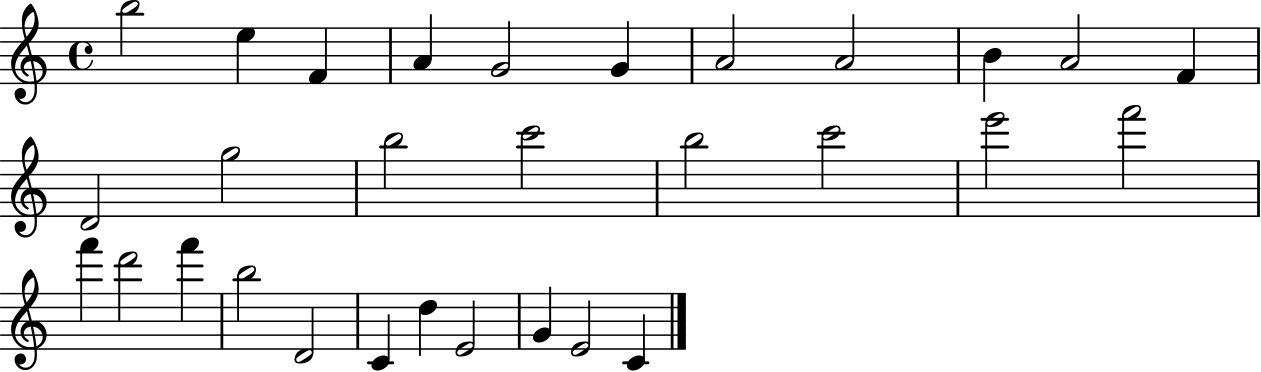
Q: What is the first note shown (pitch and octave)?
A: B5